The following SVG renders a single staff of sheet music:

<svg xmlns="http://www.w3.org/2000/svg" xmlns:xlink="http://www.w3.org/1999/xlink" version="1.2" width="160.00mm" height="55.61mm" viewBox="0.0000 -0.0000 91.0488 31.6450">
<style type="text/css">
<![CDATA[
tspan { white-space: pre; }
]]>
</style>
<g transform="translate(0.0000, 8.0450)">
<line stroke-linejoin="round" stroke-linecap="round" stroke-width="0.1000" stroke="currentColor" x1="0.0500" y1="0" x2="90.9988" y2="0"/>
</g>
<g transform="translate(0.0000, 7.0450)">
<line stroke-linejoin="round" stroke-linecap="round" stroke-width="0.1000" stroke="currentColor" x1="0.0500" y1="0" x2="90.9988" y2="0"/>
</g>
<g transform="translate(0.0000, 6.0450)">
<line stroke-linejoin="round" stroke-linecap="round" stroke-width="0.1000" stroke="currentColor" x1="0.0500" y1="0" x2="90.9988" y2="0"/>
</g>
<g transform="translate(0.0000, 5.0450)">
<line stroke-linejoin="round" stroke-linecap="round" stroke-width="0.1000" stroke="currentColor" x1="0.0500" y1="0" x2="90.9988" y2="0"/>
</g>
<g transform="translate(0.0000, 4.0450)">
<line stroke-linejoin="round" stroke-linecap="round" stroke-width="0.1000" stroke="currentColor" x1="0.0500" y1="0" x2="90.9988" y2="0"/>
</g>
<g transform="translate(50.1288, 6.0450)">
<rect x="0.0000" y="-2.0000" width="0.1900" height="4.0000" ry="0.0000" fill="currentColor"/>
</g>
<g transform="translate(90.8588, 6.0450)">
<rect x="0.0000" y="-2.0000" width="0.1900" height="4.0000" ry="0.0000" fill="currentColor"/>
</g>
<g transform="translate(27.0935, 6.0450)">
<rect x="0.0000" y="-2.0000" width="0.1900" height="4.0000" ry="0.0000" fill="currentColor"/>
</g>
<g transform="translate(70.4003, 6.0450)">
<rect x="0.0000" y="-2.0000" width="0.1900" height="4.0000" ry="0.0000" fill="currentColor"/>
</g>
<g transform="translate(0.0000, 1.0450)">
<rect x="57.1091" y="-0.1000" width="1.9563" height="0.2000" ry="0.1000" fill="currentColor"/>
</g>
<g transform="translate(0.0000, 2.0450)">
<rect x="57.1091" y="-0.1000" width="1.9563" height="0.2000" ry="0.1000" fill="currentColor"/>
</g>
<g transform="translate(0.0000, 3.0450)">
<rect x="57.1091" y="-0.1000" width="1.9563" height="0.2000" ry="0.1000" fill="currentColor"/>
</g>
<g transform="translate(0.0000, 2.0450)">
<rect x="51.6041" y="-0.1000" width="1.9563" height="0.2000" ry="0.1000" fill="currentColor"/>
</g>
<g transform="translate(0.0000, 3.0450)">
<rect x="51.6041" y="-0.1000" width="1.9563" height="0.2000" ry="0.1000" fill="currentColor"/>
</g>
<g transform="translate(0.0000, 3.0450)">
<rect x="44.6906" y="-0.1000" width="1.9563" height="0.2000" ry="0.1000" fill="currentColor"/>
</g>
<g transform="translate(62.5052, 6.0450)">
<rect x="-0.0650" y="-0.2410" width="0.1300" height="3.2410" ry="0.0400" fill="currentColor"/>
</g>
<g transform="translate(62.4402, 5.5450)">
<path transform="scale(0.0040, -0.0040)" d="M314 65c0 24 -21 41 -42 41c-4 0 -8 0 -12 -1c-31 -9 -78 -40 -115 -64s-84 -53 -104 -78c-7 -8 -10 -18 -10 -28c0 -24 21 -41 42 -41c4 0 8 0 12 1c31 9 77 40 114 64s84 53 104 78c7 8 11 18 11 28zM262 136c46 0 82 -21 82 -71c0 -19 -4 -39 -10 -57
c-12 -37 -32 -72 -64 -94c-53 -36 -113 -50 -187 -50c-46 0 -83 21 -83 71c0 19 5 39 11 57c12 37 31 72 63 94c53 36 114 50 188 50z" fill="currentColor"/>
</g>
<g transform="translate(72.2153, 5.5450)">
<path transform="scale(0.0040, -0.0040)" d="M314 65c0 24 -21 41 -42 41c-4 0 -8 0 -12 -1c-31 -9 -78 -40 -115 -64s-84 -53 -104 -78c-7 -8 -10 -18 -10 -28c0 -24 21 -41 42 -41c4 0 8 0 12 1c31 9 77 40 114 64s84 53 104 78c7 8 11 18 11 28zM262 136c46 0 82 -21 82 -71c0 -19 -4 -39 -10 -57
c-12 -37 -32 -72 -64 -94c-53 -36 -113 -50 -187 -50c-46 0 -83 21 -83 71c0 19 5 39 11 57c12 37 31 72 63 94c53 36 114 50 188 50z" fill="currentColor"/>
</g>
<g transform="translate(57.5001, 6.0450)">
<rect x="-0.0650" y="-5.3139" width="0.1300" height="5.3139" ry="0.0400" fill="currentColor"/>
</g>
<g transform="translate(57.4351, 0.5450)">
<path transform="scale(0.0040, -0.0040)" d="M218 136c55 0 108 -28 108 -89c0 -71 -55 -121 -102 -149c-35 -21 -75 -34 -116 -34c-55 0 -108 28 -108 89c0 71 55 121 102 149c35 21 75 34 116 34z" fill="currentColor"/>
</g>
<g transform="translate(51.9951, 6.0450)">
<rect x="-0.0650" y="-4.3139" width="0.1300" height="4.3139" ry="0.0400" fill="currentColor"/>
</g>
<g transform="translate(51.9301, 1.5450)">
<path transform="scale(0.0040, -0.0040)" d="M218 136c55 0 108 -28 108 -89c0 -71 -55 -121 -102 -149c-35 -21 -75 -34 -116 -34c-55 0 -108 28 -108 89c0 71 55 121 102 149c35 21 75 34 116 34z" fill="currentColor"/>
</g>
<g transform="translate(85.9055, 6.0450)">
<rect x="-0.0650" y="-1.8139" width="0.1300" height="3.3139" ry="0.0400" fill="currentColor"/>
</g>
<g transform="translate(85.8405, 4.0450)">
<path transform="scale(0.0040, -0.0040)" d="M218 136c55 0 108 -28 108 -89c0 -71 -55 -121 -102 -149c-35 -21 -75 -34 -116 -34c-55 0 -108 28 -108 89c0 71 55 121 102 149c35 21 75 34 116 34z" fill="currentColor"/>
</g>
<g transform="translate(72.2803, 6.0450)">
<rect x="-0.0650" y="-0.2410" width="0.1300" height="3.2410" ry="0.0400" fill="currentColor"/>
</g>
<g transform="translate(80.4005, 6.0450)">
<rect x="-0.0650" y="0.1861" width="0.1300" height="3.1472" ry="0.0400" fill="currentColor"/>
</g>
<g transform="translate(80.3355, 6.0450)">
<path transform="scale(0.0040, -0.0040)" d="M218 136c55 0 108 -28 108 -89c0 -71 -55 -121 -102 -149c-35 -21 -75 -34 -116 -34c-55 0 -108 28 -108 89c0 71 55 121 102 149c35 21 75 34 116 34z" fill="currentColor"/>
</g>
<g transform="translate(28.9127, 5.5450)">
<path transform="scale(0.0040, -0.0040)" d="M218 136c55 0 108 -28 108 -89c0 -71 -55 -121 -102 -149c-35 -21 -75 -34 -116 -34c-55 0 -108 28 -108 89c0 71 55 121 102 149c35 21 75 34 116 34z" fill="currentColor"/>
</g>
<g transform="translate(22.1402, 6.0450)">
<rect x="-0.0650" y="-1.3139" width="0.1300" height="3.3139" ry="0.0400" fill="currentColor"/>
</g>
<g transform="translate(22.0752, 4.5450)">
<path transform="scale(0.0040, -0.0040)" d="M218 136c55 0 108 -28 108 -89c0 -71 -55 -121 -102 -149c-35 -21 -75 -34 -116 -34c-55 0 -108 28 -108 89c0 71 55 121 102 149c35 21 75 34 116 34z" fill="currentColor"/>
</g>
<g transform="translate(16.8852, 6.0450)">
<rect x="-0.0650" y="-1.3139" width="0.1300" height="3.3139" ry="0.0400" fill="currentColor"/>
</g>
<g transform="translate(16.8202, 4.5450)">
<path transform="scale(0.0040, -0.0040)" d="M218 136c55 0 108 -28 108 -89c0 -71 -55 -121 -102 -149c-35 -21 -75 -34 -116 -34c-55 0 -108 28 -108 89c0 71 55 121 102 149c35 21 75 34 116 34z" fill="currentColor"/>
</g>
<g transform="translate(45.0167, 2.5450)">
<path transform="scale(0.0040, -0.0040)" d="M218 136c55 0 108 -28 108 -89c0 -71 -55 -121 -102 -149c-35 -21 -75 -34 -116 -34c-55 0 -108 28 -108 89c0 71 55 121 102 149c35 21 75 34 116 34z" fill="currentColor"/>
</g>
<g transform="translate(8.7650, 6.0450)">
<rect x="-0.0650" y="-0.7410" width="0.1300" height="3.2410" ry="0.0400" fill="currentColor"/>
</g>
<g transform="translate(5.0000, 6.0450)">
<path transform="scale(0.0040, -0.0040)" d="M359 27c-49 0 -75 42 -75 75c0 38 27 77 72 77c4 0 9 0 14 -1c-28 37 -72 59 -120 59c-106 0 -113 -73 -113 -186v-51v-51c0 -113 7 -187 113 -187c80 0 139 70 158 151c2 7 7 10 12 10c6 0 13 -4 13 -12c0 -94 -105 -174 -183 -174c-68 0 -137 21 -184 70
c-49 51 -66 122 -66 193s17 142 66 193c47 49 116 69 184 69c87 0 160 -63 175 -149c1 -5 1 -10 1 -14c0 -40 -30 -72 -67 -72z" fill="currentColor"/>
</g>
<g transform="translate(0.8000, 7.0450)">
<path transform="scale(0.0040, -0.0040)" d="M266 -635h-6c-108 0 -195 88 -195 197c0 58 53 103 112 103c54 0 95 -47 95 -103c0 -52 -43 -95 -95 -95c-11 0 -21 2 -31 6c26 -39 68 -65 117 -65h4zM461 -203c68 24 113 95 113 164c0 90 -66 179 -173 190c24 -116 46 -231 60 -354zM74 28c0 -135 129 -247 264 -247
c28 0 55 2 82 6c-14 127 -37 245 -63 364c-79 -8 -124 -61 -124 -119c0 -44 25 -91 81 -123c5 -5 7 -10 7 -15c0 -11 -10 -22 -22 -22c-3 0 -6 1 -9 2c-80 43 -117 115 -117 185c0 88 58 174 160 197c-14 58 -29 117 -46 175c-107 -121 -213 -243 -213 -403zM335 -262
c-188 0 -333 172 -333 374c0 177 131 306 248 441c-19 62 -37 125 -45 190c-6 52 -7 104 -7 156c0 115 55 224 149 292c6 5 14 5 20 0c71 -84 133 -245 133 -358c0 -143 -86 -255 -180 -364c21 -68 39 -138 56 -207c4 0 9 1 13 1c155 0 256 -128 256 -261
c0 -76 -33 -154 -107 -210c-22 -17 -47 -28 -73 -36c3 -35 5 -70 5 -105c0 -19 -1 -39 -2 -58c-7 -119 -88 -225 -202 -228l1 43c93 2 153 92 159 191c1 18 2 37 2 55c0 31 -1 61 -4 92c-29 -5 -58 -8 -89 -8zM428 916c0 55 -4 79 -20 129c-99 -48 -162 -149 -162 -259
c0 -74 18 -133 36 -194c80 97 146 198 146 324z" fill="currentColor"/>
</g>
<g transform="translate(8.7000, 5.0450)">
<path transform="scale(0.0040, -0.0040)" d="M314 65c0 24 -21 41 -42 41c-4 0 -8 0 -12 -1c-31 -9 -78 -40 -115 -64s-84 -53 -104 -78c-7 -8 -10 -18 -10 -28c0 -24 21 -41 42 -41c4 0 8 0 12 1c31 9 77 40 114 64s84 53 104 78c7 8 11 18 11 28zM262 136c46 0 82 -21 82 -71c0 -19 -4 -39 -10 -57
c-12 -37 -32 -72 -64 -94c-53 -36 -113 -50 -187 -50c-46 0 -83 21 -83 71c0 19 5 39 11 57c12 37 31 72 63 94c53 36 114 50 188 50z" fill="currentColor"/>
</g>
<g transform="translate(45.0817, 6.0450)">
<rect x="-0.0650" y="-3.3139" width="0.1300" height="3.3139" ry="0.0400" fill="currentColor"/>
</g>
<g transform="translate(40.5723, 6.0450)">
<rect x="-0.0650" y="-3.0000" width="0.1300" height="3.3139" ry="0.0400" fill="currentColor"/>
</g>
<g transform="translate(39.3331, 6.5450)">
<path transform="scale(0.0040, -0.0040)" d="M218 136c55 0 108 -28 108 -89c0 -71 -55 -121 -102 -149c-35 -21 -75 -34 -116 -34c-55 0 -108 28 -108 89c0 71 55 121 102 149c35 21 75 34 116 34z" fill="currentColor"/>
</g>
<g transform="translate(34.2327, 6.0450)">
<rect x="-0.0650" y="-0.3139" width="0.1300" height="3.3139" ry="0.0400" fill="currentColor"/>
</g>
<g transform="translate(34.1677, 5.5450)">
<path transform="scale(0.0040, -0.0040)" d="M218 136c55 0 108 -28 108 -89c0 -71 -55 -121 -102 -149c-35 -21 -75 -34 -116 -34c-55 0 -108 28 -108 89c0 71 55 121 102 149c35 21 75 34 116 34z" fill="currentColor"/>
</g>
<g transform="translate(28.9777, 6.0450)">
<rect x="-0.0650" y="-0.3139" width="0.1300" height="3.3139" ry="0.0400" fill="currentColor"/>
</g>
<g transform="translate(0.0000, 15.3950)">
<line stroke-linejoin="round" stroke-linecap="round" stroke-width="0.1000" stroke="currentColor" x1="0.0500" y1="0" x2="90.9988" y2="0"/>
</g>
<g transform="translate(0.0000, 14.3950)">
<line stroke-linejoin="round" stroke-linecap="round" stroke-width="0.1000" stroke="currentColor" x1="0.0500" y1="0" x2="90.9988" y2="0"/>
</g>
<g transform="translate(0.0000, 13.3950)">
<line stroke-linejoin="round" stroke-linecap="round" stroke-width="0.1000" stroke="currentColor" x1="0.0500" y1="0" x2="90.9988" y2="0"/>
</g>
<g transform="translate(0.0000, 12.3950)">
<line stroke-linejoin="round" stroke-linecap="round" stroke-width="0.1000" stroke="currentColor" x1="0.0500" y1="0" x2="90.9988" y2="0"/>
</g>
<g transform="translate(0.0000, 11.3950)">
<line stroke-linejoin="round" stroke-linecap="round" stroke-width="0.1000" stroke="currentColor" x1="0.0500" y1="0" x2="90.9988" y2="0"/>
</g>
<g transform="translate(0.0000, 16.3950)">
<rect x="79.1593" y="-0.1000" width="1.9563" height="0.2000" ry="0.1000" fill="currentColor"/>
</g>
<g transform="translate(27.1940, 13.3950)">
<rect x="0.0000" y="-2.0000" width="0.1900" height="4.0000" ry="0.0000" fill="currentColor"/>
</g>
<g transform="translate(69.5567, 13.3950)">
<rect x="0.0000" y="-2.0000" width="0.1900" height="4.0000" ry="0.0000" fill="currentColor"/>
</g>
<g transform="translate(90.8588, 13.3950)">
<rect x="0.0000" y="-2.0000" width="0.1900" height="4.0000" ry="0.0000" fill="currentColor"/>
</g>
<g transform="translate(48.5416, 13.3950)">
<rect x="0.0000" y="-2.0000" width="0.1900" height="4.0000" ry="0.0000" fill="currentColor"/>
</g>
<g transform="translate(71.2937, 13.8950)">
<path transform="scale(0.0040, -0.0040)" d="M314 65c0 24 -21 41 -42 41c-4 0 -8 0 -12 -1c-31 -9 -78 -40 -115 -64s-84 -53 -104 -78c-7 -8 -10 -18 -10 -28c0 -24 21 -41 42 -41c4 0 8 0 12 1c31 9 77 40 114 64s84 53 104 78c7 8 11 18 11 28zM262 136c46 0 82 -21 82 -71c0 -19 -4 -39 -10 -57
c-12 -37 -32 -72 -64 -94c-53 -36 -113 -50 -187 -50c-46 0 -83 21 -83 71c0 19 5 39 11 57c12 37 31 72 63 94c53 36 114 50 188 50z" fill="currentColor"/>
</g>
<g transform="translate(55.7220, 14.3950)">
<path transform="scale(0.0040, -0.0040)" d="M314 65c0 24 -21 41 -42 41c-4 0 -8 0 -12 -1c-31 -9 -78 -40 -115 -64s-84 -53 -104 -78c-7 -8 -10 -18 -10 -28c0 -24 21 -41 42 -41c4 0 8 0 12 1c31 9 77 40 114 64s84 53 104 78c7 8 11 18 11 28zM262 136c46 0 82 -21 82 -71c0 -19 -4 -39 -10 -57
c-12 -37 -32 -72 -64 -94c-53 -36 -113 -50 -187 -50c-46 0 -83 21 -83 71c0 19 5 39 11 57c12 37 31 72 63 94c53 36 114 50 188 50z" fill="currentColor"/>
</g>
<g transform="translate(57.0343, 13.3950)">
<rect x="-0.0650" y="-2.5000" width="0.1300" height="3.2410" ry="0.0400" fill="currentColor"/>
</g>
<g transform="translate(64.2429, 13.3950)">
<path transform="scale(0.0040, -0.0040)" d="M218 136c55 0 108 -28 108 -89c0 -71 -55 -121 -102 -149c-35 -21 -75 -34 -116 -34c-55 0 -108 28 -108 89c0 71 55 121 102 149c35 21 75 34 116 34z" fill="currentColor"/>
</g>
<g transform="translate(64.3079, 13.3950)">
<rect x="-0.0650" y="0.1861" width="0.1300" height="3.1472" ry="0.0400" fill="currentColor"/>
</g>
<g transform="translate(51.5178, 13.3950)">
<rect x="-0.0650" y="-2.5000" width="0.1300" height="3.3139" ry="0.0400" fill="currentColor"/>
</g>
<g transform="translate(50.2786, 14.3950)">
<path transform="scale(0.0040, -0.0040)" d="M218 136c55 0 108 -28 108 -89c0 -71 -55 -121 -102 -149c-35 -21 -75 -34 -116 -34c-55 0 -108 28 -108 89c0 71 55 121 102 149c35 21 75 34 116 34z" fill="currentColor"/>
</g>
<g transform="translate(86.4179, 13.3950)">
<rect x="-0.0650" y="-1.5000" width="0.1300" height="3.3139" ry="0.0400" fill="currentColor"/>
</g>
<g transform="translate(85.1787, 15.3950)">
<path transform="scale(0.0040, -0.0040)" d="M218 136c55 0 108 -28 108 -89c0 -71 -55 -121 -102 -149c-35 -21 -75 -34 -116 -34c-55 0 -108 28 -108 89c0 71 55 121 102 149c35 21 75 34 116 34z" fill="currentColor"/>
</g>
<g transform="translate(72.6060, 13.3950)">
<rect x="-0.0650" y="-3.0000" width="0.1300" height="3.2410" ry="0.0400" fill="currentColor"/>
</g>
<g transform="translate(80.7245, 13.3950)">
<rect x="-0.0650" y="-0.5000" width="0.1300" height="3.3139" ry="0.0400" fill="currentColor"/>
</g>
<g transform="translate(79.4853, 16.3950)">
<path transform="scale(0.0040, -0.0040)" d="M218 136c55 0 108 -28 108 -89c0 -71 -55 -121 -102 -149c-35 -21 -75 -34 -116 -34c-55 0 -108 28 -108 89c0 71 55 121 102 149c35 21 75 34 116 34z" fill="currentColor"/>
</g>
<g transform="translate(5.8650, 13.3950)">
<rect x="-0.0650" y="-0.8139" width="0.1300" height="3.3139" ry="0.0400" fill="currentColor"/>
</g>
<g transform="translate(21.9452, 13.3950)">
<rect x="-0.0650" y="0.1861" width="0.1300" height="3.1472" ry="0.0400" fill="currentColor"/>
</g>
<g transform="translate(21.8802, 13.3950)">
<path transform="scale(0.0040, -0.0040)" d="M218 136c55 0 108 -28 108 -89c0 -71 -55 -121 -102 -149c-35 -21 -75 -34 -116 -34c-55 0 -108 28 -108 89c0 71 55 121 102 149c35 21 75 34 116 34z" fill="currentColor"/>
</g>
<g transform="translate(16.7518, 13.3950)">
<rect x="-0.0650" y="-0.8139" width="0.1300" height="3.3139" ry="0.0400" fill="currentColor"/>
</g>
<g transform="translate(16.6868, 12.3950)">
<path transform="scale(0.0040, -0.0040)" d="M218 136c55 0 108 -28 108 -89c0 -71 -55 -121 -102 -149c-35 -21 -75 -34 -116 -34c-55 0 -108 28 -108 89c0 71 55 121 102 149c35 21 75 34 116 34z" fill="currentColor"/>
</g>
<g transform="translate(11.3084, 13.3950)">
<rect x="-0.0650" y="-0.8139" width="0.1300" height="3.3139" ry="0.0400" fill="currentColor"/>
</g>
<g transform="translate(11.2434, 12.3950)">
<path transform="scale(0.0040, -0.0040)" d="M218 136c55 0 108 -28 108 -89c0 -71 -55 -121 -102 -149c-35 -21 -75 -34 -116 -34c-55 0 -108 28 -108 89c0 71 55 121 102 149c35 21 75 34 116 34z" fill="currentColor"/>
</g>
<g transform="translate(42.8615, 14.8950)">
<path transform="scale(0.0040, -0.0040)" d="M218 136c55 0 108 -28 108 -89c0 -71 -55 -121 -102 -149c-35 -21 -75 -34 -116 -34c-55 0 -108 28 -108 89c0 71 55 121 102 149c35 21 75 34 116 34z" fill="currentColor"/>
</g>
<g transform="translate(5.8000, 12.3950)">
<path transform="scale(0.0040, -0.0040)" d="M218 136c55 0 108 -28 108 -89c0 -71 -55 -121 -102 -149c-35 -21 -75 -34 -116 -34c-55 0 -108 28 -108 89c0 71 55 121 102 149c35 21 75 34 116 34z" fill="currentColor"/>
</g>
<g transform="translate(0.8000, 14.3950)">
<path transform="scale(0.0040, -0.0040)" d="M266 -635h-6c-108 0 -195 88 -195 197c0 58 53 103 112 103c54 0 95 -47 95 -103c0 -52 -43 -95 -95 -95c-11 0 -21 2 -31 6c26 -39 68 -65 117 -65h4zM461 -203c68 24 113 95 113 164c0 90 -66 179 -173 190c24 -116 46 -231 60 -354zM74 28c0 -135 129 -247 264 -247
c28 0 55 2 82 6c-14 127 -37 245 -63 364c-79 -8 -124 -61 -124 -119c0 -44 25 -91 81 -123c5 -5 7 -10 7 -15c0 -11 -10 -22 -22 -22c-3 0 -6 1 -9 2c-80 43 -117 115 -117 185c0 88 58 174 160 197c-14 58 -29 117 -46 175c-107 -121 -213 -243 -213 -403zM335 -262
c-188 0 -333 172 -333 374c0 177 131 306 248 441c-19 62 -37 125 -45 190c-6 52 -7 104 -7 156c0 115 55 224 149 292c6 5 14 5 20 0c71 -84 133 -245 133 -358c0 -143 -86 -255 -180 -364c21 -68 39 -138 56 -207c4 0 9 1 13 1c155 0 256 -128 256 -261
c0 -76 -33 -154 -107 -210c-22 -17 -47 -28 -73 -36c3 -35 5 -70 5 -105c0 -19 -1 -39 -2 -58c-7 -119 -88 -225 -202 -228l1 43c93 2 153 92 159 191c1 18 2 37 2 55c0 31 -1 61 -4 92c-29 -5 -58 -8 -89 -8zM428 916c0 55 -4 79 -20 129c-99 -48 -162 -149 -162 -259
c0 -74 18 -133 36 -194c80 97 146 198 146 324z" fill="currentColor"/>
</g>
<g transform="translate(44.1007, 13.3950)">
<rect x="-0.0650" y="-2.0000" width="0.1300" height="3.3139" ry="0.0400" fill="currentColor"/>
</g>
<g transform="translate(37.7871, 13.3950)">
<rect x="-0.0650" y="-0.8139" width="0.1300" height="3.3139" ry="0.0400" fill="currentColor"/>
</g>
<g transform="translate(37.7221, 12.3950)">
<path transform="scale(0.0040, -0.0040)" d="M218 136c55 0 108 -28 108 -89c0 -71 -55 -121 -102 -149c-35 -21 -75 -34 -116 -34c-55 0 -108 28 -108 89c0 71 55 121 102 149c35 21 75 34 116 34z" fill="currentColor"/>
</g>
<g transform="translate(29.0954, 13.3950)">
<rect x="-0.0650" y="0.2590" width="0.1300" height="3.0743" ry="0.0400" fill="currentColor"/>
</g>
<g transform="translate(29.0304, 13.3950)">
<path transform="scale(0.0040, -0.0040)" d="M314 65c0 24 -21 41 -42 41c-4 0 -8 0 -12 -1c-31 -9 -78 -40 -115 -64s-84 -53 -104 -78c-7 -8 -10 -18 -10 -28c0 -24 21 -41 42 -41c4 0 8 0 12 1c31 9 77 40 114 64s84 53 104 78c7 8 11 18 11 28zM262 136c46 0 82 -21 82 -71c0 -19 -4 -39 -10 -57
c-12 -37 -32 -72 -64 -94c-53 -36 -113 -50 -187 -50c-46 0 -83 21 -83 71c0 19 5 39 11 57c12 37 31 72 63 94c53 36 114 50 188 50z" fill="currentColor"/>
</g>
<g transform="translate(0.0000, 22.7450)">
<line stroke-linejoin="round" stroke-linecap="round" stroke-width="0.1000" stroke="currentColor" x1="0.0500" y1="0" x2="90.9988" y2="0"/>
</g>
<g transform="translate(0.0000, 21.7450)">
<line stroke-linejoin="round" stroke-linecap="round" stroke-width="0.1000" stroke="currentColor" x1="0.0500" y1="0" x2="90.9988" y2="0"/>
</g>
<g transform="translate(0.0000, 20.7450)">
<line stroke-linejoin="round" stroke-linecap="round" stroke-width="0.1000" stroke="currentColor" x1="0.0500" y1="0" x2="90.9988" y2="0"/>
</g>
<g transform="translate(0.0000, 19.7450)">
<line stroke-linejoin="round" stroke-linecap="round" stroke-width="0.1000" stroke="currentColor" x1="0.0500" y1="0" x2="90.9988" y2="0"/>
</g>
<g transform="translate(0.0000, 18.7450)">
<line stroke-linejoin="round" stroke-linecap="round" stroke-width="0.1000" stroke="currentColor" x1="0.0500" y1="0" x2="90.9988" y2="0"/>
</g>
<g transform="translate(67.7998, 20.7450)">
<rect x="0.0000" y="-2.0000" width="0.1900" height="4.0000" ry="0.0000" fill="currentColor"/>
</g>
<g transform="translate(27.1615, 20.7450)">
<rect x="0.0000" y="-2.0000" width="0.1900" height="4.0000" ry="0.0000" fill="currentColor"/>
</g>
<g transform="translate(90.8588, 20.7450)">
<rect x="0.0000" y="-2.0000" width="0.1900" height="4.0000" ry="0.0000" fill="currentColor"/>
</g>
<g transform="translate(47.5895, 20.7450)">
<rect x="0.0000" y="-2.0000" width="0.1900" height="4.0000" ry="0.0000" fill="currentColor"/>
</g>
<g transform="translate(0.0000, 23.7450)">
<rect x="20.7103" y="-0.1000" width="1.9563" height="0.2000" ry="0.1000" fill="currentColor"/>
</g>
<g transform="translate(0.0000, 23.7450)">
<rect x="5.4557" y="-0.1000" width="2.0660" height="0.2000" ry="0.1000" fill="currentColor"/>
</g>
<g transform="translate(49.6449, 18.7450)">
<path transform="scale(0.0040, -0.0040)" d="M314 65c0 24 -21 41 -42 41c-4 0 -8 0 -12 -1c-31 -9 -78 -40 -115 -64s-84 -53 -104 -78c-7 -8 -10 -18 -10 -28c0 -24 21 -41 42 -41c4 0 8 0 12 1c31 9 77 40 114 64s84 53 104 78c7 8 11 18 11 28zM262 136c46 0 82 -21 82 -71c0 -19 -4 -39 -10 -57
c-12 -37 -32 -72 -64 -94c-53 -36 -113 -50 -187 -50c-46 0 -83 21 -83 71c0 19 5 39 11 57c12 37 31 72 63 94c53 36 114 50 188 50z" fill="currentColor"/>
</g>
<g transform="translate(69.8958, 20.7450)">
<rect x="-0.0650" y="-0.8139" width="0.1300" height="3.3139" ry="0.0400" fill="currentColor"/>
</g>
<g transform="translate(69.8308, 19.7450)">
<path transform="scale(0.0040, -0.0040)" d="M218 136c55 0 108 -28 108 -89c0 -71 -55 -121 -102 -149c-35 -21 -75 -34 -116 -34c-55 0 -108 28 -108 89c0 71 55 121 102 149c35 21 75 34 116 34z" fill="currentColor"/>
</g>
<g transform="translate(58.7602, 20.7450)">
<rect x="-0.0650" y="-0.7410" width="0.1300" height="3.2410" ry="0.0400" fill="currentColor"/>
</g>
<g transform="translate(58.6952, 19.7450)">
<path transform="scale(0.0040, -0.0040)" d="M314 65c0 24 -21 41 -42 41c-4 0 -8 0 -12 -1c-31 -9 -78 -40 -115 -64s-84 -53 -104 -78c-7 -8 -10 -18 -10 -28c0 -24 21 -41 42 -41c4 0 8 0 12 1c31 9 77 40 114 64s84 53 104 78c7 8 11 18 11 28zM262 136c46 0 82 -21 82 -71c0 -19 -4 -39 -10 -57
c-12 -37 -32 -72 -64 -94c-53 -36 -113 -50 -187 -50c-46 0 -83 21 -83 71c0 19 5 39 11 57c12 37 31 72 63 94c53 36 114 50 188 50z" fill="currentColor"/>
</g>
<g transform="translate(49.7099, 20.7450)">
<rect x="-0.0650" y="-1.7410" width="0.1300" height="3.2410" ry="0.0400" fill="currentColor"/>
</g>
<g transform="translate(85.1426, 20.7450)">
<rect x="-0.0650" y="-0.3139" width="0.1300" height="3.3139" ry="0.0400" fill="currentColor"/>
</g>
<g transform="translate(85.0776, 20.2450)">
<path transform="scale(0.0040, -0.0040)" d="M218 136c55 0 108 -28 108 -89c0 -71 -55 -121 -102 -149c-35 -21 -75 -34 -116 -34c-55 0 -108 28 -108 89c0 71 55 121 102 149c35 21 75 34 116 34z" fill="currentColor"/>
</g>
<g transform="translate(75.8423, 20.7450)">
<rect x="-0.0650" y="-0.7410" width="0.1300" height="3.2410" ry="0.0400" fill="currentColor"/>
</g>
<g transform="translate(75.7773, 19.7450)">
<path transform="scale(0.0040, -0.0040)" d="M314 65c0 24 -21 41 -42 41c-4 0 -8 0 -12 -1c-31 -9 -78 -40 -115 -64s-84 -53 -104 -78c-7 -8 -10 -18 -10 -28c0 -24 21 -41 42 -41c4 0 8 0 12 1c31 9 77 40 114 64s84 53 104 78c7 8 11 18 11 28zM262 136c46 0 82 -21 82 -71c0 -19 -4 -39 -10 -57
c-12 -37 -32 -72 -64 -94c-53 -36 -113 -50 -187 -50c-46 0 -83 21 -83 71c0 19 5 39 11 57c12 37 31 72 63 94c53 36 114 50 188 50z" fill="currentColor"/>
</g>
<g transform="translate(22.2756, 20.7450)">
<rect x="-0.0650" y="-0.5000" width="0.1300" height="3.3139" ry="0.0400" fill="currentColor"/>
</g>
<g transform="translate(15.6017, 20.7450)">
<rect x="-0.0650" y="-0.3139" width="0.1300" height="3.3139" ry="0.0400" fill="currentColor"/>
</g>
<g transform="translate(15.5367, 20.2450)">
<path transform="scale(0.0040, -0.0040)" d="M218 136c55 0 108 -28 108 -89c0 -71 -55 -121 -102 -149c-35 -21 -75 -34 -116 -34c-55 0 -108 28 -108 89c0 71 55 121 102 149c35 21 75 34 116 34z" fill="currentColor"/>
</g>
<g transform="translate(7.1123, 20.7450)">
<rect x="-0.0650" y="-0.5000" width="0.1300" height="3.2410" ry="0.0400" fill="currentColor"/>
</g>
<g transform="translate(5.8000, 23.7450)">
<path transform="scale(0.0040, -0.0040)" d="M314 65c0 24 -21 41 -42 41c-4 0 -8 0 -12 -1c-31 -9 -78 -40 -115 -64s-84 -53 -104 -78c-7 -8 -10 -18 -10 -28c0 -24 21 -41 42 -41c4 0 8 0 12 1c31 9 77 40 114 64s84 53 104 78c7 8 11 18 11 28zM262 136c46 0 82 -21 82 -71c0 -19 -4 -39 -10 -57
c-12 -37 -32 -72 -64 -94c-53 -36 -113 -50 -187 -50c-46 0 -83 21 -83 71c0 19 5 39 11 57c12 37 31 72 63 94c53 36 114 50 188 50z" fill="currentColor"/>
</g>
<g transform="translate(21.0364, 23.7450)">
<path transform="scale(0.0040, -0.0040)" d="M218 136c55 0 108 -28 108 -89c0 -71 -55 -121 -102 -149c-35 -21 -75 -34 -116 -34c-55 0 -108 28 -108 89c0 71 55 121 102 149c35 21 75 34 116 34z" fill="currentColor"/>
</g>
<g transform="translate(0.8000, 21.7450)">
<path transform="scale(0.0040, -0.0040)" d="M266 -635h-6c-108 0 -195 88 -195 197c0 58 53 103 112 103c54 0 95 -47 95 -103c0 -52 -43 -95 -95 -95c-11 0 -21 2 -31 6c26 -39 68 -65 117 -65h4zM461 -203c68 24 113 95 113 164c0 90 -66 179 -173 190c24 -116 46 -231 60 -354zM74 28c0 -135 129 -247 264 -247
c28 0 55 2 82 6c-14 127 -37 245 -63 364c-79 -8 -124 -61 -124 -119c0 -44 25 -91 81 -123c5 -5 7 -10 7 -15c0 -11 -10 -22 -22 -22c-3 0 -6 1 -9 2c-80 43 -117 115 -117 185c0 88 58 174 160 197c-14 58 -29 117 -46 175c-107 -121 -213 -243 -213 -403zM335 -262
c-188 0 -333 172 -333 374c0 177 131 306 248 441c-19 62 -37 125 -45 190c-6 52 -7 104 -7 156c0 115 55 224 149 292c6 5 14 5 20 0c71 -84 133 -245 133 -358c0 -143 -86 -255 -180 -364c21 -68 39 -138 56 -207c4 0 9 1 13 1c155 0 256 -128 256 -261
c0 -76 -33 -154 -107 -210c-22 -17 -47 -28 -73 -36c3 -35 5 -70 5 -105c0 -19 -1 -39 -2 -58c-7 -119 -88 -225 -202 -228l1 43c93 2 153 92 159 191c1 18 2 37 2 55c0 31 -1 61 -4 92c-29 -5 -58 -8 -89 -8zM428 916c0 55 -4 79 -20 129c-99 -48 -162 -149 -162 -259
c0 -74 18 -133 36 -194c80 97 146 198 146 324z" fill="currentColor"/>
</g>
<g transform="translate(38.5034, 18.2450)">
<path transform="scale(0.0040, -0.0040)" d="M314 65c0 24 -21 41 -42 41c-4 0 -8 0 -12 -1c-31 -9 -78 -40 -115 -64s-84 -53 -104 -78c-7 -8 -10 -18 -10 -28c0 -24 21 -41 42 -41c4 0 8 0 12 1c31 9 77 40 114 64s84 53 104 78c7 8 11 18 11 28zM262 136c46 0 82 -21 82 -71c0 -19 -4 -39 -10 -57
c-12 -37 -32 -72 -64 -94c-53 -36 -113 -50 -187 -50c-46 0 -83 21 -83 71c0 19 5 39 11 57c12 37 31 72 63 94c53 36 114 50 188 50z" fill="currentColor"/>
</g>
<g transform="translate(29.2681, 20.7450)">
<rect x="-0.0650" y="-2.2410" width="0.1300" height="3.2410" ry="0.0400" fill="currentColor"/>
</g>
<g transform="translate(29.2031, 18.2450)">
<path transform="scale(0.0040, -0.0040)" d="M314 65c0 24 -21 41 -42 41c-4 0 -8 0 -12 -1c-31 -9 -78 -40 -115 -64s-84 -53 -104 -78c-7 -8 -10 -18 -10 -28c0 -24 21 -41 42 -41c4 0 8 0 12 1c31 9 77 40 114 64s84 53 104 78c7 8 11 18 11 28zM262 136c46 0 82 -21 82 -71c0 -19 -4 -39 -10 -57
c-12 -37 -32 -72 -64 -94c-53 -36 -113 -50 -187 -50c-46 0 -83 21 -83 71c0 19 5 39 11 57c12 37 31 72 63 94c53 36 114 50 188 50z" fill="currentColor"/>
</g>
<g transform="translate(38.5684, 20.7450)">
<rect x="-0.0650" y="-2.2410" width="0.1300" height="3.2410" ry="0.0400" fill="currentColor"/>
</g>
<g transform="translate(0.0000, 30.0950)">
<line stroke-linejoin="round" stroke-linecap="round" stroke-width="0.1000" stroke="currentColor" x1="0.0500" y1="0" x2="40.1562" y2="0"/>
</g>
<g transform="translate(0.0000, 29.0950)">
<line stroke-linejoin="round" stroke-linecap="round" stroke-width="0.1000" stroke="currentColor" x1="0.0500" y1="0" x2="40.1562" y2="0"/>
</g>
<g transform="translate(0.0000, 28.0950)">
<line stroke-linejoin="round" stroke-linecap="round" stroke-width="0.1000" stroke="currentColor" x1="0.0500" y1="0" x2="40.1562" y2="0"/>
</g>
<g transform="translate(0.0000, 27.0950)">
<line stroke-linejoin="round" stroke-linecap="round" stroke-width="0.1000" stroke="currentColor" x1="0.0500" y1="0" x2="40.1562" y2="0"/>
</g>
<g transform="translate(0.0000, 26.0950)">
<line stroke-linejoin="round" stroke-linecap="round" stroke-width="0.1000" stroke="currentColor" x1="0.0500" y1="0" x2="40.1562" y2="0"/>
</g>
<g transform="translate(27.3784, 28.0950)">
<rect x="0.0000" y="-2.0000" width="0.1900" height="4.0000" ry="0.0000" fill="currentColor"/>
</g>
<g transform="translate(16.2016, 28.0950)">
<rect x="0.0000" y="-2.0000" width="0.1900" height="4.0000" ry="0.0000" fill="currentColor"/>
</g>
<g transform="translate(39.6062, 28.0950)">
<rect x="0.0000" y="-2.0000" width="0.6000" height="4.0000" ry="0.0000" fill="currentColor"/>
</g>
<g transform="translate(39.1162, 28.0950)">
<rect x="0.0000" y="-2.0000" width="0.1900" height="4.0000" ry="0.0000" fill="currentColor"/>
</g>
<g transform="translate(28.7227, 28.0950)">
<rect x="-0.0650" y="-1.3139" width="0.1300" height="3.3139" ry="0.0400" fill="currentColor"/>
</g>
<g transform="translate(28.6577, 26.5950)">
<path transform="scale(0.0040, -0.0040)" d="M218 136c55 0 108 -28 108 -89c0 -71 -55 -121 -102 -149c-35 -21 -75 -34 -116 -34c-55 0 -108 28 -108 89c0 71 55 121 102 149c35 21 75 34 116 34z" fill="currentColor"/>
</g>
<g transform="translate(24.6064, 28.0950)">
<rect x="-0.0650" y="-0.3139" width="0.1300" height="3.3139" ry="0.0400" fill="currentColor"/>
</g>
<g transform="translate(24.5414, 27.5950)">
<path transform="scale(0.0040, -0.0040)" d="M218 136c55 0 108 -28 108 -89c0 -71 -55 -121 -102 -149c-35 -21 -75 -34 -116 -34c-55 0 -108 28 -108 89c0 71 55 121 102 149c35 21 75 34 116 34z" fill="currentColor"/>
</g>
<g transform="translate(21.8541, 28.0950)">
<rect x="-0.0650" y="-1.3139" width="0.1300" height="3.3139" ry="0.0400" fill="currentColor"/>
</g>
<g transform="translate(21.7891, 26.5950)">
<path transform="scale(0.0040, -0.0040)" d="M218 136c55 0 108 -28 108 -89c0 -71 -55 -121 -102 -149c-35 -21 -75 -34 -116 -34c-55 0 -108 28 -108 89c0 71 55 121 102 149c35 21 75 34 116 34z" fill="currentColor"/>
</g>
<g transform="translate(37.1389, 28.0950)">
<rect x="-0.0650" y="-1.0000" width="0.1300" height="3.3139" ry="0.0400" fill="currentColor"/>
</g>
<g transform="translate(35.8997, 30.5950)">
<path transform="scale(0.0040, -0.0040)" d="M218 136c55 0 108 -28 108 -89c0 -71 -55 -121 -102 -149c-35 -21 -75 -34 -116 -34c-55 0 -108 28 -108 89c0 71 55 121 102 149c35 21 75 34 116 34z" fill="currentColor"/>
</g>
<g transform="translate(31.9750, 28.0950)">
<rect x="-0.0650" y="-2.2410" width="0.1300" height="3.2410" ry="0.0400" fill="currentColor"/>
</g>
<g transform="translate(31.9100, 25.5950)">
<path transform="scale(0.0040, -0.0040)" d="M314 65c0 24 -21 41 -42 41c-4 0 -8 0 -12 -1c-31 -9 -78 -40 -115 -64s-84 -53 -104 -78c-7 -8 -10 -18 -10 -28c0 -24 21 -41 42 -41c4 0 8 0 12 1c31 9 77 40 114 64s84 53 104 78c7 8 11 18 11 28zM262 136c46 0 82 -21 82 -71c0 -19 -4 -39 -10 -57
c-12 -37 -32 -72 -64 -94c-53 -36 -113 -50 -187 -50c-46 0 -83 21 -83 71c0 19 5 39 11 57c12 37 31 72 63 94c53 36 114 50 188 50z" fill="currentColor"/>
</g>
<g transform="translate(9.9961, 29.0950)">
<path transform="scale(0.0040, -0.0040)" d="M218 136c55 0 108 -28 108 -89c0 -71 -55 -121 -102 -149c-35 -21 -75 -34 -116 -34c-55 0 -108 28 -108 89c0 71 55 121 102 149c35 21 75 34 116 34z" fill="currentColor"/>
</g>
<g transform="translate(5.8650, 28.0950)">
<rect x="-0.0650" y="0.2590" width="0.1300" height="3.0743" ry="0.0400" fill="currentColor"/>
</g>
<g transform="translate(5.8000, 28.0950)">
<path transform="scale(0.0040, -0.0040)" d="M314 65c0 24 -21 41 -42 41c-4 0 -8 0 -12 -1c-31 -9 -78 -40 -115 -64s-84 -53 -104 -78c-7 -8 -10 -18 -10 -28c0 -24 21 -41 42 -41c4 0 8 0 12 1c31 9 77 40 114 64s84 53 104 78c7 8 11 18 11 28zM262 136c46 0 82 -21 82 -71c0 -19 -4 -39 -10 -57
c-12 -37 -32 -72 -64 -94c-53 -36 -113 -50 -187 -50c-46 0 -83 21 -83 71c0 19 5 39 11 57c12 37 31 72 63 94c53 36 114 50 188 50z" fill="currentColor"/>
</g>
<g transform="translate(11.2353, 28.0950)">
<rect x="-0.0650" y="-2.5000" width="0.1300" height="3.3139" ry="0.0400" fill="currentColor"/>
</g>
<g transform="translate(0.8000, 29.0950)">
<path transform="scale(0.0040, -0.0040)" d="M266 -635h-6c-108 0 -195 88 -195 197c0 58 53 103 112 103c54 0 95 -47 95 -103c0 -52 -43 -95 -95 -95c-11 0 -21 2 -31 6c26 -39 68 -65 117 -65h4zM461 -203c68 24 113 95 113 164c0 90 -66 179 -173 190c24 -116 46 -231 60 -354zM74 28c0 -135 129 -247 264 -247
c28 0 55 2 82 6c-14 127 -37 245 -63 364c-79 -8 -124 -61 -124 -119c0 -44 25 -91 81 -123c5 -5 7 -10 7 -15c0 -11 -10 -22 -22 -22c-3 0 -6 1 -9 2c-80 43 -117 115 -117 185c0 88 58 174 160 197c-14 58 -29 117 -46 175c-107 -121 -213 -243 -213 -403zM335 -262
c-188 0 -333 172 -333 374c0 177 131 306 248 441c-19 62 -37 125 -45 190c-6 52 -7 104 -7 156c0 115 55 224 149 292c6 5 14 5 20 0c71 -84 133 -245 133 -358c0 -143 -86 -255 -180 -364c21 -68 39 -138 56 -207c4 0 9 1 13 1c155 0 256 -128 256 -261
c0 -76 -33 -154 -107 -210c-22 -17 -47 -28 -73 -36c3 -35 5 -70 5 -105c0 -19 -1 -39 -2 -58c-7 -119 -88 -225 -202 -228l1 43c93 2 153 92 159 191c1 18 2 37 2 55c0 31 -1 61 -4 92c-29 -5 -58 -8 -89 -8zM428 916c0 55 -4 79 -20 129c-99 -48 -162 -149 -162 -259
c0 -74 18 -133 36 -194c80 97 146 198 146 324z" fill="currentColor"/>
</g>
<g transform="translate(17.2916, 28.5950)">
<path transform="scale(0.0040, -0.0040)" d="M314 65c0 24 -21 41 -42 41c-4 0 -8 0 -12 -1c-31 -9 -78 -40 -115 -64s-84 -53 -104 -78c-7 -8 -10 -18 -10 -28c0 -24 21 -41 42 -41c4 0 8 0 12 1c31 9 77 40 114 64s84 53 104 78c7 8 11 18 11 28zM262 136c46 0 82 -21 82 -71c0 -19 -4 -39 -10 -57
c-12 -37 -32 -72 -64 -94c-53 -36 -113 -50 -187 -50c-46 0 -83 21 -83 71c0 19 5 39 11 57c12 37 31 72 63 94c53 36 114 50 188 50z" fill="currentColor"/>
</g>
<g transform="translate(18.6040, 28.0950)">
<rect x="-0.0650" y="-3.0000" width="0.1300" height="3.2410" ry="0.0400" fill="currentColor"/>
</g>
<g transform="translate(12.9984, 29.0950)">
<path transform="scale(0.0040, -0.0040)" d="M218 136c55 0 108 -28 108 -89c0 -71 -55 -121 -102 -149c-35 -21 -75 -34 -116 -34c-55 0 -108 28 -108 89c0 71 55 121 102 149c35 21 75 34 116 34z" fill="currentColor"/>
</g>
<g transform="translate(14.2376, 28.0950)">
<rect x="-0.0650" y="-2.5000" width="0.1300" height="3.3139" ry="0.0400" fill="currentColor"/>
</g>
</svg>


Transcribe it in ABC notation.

X:1
T:
M:C
L:1/8
K:C
d4 e2 e2 | c2 c2 A2 b2 | d'2 f'2 c4 | c4 B2 f2 |
d2 d2 d2 B2 | B4 d2 F2 | G2 G4 B2 | A4 C2 E2 |
C4 c2 C2 | g4 g4 | f4 d4 | d2 d4 c2 |
B4 G2 G2 | A4 e2 c2 | e2 g4 D2 |]